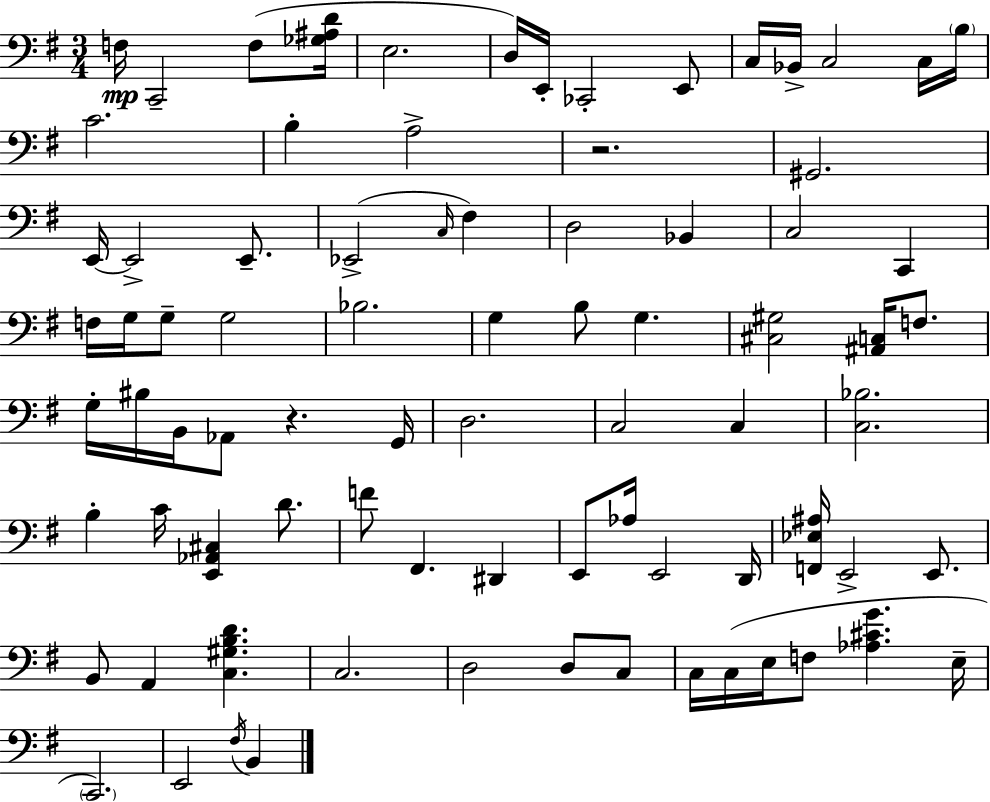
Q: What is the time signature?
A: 3/4